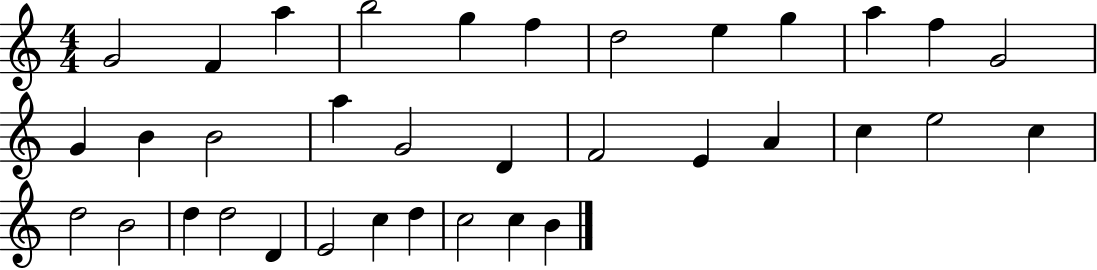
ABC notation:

X:1
T:
M:4/4
L:1/8
K:C
G4 F2 a2 | b4 g2 f2 | d4 e2 g2 | a2 f2 G4 |
G2 B2 B4 | a2 G4 D2 | F4 E2 A2 | c2 e4 c2 |
d4 B4 | d2 d4 D2 | E4 c2 d2 | c4 c2 B2 |]